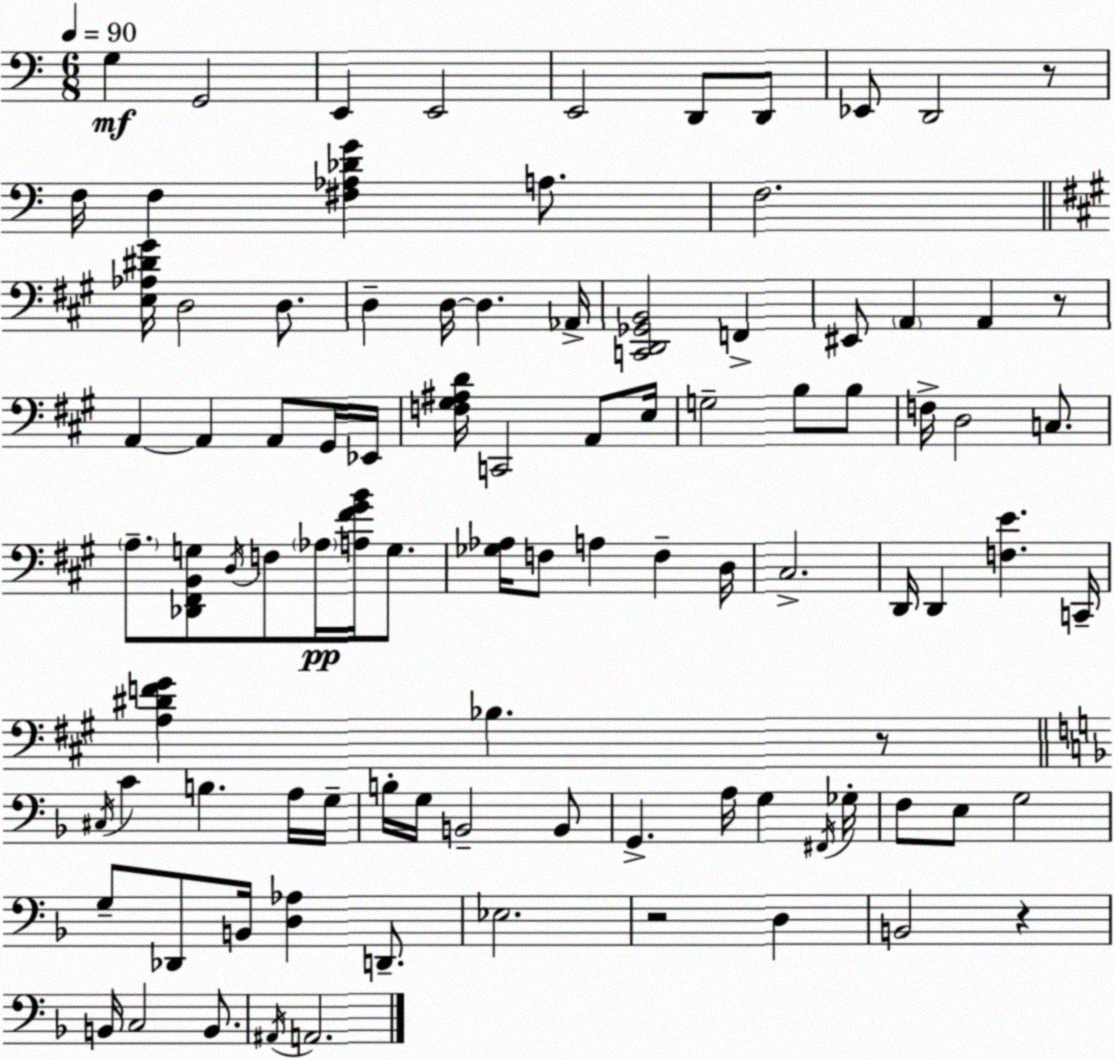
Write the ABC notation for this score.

X:1
T:
M:6/8
L:1/8
Q:1/4=90
K:C clef=bass
!mf!G,2 G,,4 | E,,2 E,,4 | E,,4 D,, D,, | _E,, D,,4 z |
F,/2 F,2 [^F,_A,_DG]2 =A,3/2 | F,6 ||
K:A clef=bass
[E,_A,^DG]/2 =D,4 =D,3/2 | !tenuto!D,2 D,/2- D,3 !accent!_A,,/2 | [=C,,D,,_G,,B,,]4 !accent!=F,,2 | ^E,, A,,2 A,,2 z |
A,,2- A,,2 A,, G,,/2 _E,,/2 | [=F,G,^A,D]/2 =C,,4 =A,, E,/2 | !tenuto!=G,4 B, B, | !accent!=F,/2 D,4 =C,3/2 |
!tenuto!A,3/2 [_D,,F,,B,,=G,] {/=D,/2} =F, !pp!_A,/2 [=A,^F^GB]/2 =G,3/2 | [_G,_A,]/2 =F, =A,2 !tenuto!=F,2 D,/2 | !accent!C,6 | D,,/2 D,,2 [=F,E]3 !tenuto!=C,,/2 |
[A,^D=FG]2 _B,3 z ||
K:Dm clef=bass
{/^C,/2} =C2 =B,3 A,/2 !tenuto!G,/2 | .=B,/2 G,/2 !tenuto!=B,,4 =B,, | !accent!G,,3 A,/2 G,2 {/^F,,/2} ._G,/2 | F, E, G,4 |
!tenuto!G, _D,, =B,,/2 [=D,_A,]2 !tenuto!=D,,3/2 | _E,6 | z4 D,2 | =B,,4 z2 |
=B,,/2 C,4 =B,,3/2 | {/^A,,/2} =A,,6 |]